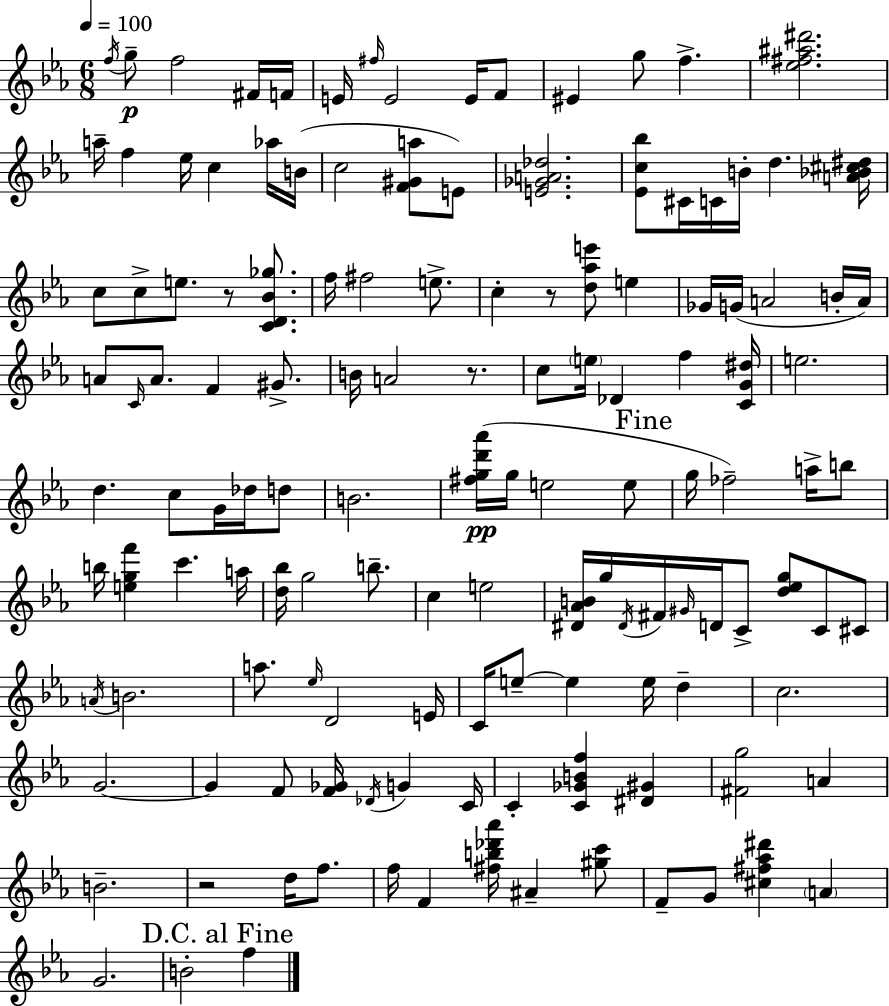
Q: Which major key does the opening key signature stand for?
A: Eb major